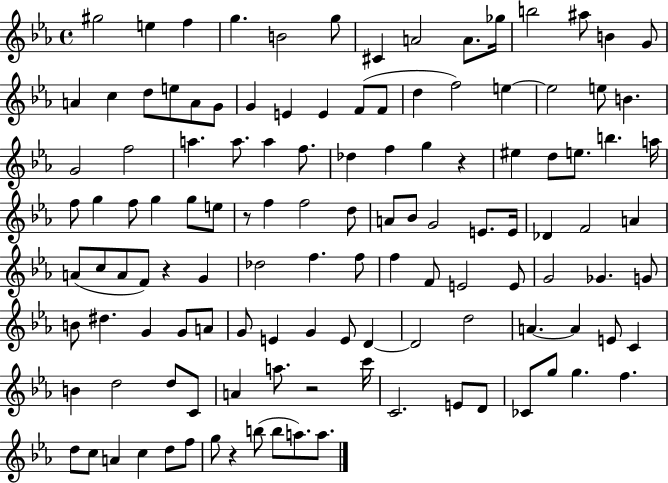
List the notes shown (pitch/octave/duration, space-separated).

G#5/h E5/q F5/q G5/q. B4/h G5/e C#4/q A4/h A4/e. Gb5/s B5/h A#5/e B4/q G4/e A4/q C5/q D5/e E5/e A4/e G4/e G4/q E4/q E4/q F4/e F4/e D5/q F5/h E5/q E5/h E5/e B4/q. G4/h F5/h A5/q. A5/e. A5/q F5/e. Db5/q F5/q G5/q R/q E#5/q D5/e E5/e. B5/q. A5/s F5/e G5/q F5/e G5/q G5/e E5/e R/e F5/q F5/h D5/e A4/e Bb4/e G4/h E4/e. E4/s Db4/q F4/h A4/q A4/e C5/e A4/e F4/e R/q G4/q Db5/h F5/q. F5/e F5/q F4/e E4/h E4/e G4/h Gb4/q. G4/e B4/e D#5/q. G4/q G4/e A4/e G4/e E4/q G4/q E4/e D4/q D4/h D5/h A4/q. A4/q E4/e C4/q B4/q D5/h D5/e C4/e A4/q A5/e. R/h C6/s C4/h. E4/e D4/e Cb4/e G5/e G5/q. F5/q. D5/e C5/e A4/q C5/q D5/e F5/e G5/e R/q B5/e B5/e A5/e. A5/e.